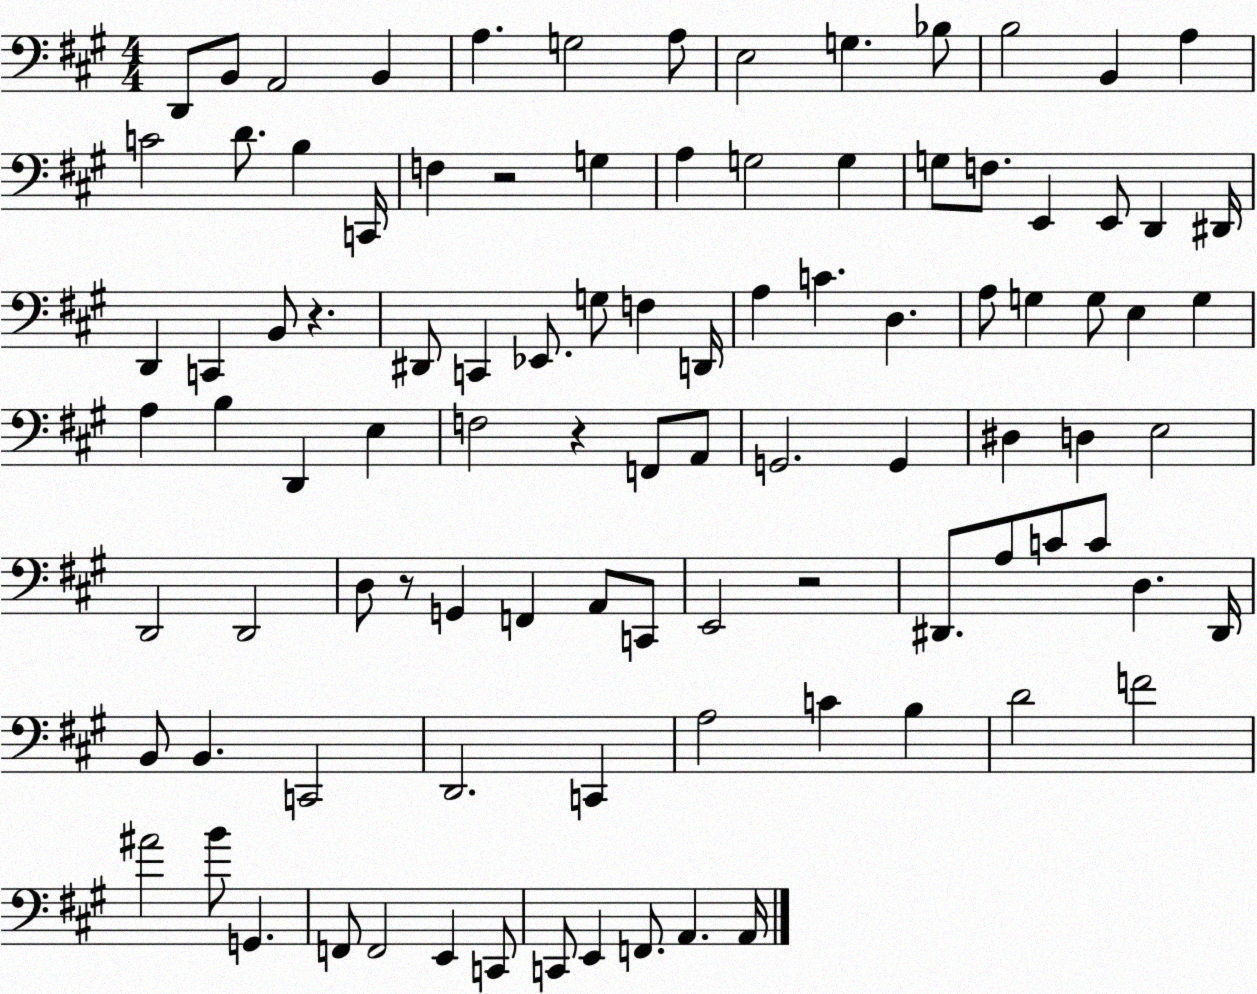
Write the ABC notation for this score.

X:1
T:
M:4/4
L:1/8
K:A clef=bass
D,, B,, A,,4 B,,2 | A,3 =G,4 A, | E,4 =G,3 _B, | B,4 B,,2 A,2 |
=C4 D3/2 B,2 =C,,/2 | =F,2 z4 =G,2 | A,2 =G,4 =G,2 | =G, =F,3/2 E,,2 E,, D,,2 ^D,,/2 |
D,,2 =C,,2 B,, z3 | ^D,, =C,,2 _E,,3/2 =G, =F,2 =D,,/2 | A,2 =C3 D,3 | A, =G,2 =G, E,2 =G,2 |
A,2 B,2 D,,2 E,2 | =F,4 z2 =F,, A,, | =G,,6 =G,,2 | ^D,2 =D,2 E,4 |
D,,4 D,,4 | D, z =G,,2 =F,,2 A,, =C,, | E,,4 z4 | ^D,,3/2 A, =C =C =D,3 ^D,,/2 |
B,, B,,3 =C,,4 | D,,6 =C,,2 | A,4 =C2 B,2 | D4 =F4 |
^A4 B =G,,3 | =F,, =F,,4 E,,2 =C,, | =C,, E,,2 =F,,3/2 A,,3 A,,/2 |]